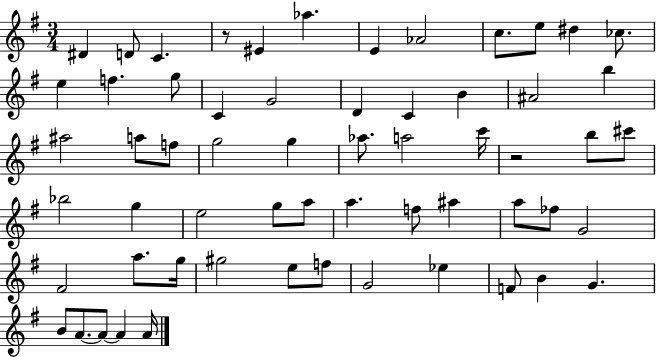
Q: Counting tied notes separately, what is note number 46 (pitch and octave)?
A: G#5